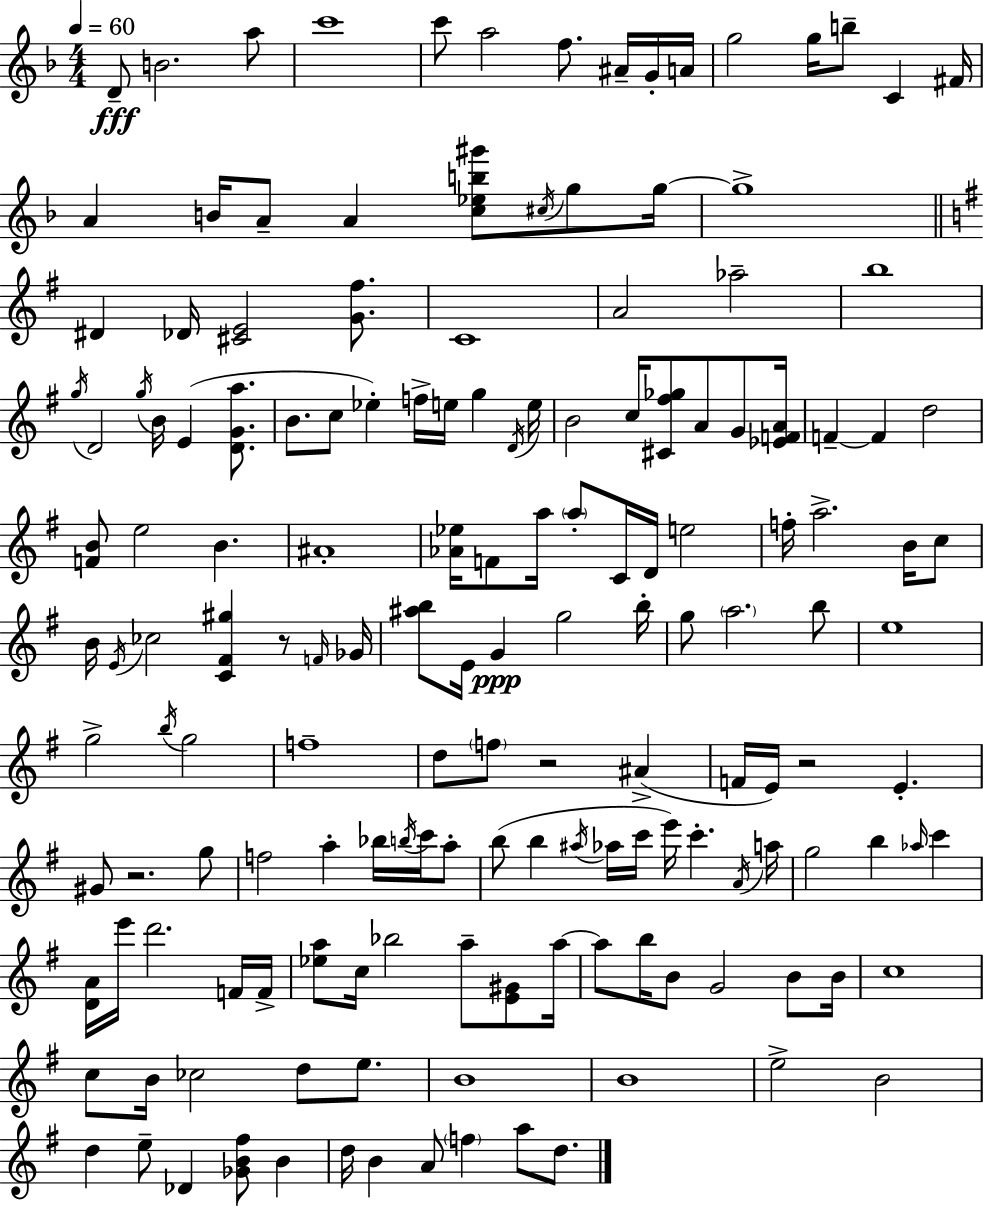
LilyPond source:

{
  \clef treble
  \numericTimeSignature
  \time 4/4
  \key f \major
  \tempo 4 = 60
  d'8--\fff b'2. a''8 | c'''1 | c'''8 a''2 f''8. ais'16-- g'16-. a'16 | g''2 g''16 b''8-- c'4 fis'16 | \break a'4 b'16 a'8-- a'4 <c'' ees'' b'' gis'''>8 \acciaccatura { cis''16 } g''8 g''16~ | g''1-> | \bar "||" \break \key e \minor dis'4 des'16 <cis' e'>2 <g' fis''>8. | c'1 | a'2 aes''2-- | b''1 | \break \acciaccatura { g''16 } d'2 \acciaccatura { g''16 } b'16 e'4( <d' g' a''>8. | b'8. c''8 ees''4-.) f''16-> e''16 g''4 \acciaccatura { d'16 } e''16 | b'2 c''16 <cis' fis'' ges''>8 a'8 g'8 <ees' f' a'>16 | f'4--~ f'4 d''2 | \break <f' b'>8 e''2 b'4. | ais'1-. | <aes' ees''>16 f'8 a''16 \parenthesize a''8-. c'16 d'16 e''2 | f''16-. a''2.-> b'16 c''8 | \break b'16 \acciaccatura { e'16 } ces''2 <c' fis' gis''>4 r8 \grace { f'16 } ges'16 | <ais'' b''>8 e'16 g'4\ppp g''2 b''16-. | g''8 \parenthesize a''2. b''8 | e''1 | \break g''2-> \acciaccatura { b''16 } g''2 | f''1-- | d''8 \parenthesize f''8 r2 ais'4->( | f'16 e'16) r2 e'4.-. | \break gis'8 r2. g''8 | f''2 a''4-. bes''16 \acciaccatura { b''16 } c'''16 a''8-. | b''8( b''4 \acciaccatura { ais''16 } aes''16 c'''16 e'''16) c'''4.-. \acciaccatura { a'16 } a''16 | g''2 b''4 \grace { aes''16 } c'''4 | \break <d' a'>16 e'''16 d'''2. f'16 f'16-> | <ees'' a''>8 c''16 bes''2 a''8-- <e' gis'>8 a''16~ | a''8 b''16 b'8 g'2 b'8 b'16 | c''1 | \break c''8 b'16 ces''2 d''8 e''8. | b'1 | b'1 | e''2-> b'2 | \break d''4 e''8-- des'4 <ges' b' fis''>8 b'4 | d''16 b'4 a'8 \parenthesize f''4 a''8 d''8. | \bar "|."
}